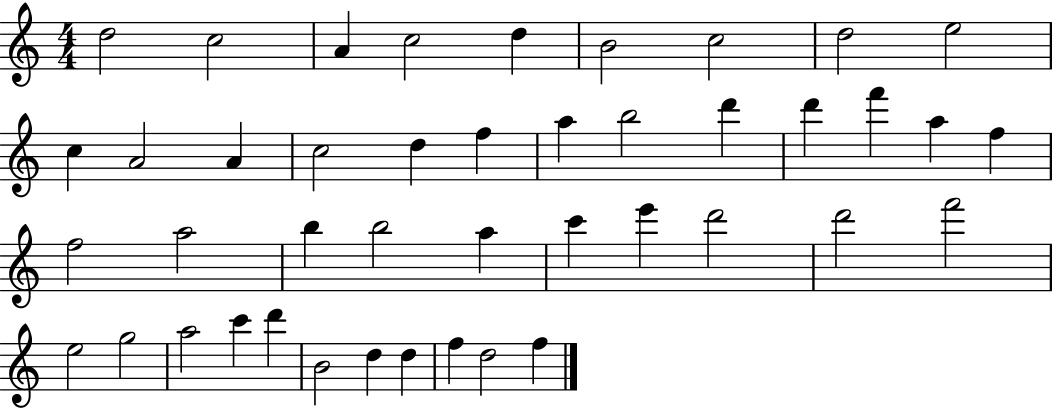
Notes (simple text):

D5/h C5/h A4/q C5/h D5/q B4/h C5/h D5/h E5/h C5/q A4/h A4/q C5/h D5/q F5/q A5/q B5/h D6/q D6/q F6/q A5/q F5/q F5/h A5/h B5/q B5/h A5/q C6/q E6/q D6/h D6/h F6/h E5/h G5/h A5/h C6/q D6/q B4/h D5/q D5/q F5/q D5/h F5/q